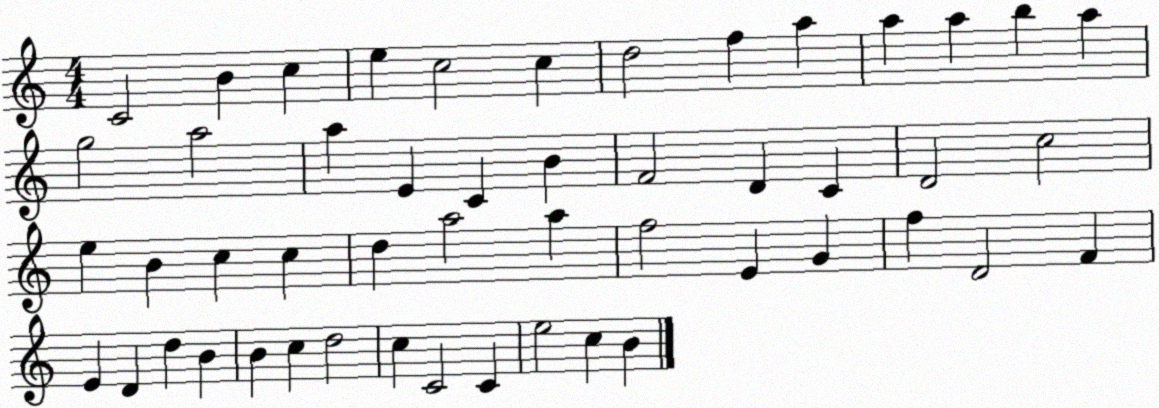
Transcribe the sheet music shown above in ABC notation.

X:1
T:
M:4/4
L:1/8
K:C
C4 B2 c2 | e2 c4 c2 | d4 f2 a2 | a2 a2 b2 a2 |
g4 a4 | a2 E2 C2 B2 | F4 D2 C2 | D4 c4 |
e2 B2 c2 c2 | d2 a4 a2 | f4 E2 G2 | f2 D4 F2 |
E2 D2 d2 B2 | B2 c2 d4 | c2 C4 C2 | e4 c2 B2 |]